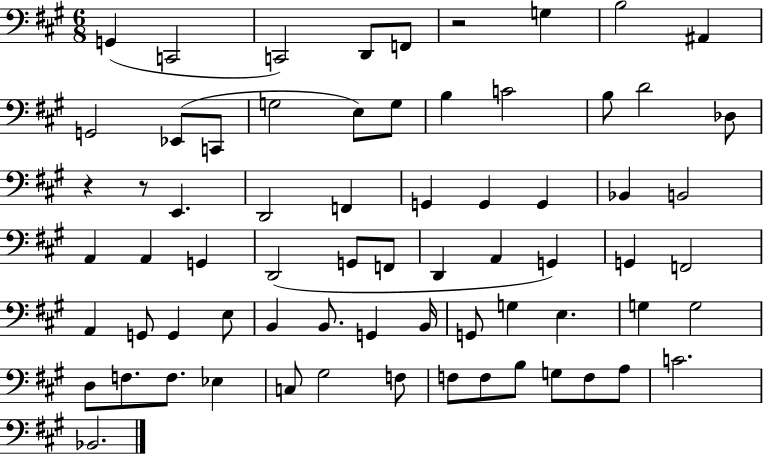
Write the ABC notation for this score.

X:1
T:
M:6/8
L:1/8
K:A clef=bass
(=G,,2 =C,,4 | =C,,4) D,, =F,, | z4 =G,2 | B,4 ^A,,2 |
=G,,4 (_E,, =C,, | =G,4 E,) =G, | B,2 =C4 | B, D4 _D, |
z2 z E,,3 | D,,4 =F,,2 | =G,,2 =G,,2 =G,,2 | _B,,2 =B,,4 |
A,,2 A,,2 =G,,2 | (D,,4 =G,, =F,, | D,,2 A,,2 =G,,2) | =G,,2 =F,,4 |
A,,2 =G,, =G,,2 E, | B,,2 B,,3/2 =G,,2 B,,/2 | =G,, =G,2 E,3 | =G,2 =G,4 |
D, =F,3/2 =F,3/2 _E,2 | =C, G,4 =F, | =F, =F, B, =G, =F, A, | =C6 |
_B,,6 |]